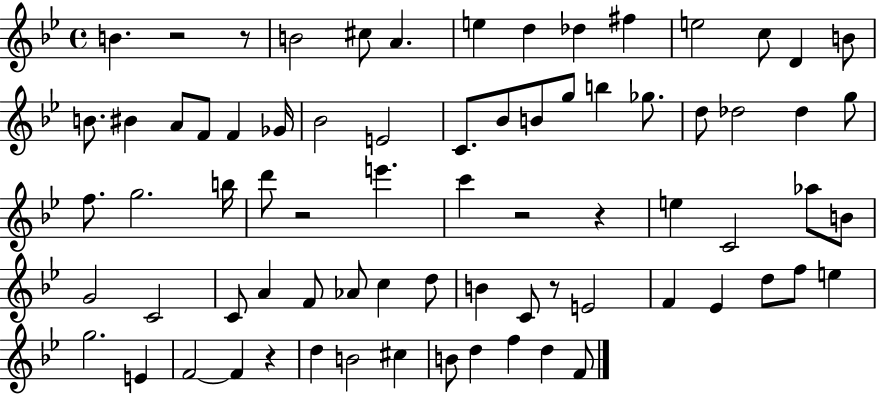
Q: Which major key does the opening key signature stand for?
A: Bb major